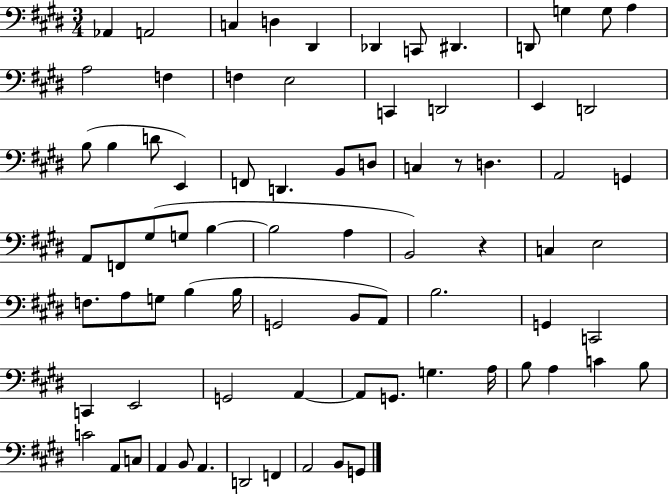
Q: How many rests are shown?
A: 2